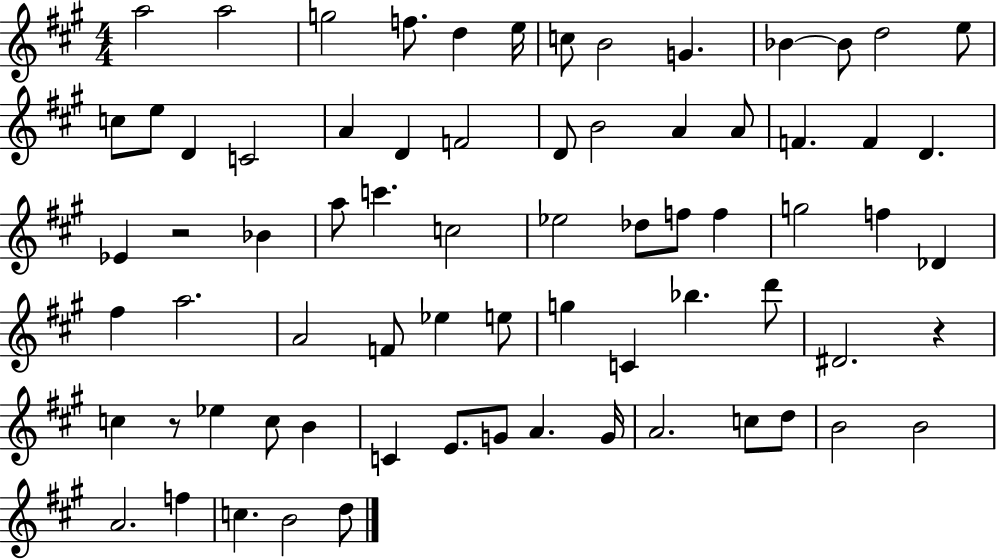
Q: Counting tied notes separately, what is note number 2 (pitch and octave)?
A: A5